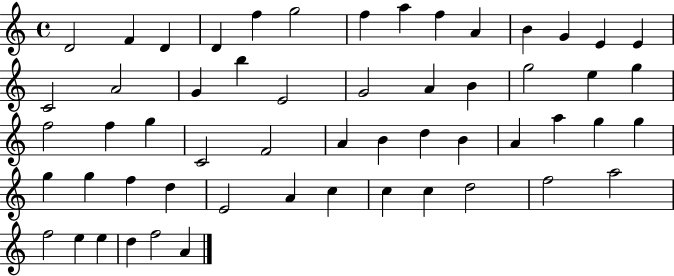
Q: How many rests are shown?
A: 0